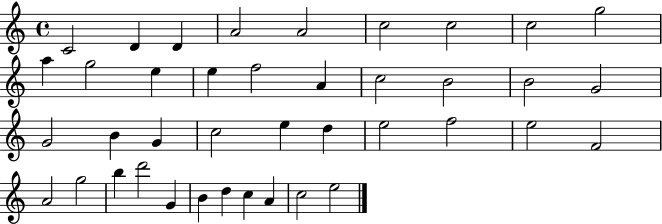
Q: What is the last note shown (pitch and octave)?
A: E5